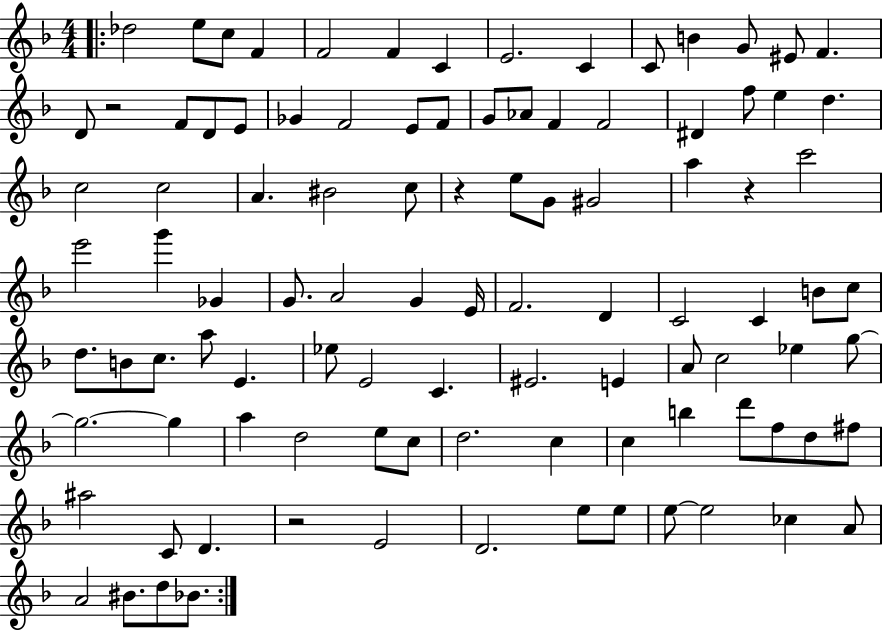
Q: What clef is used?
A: treble